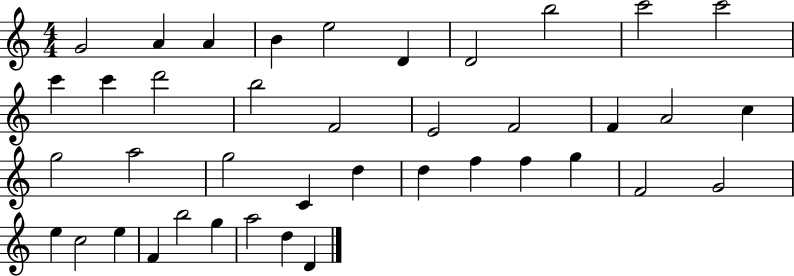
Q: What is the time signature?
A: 4/4